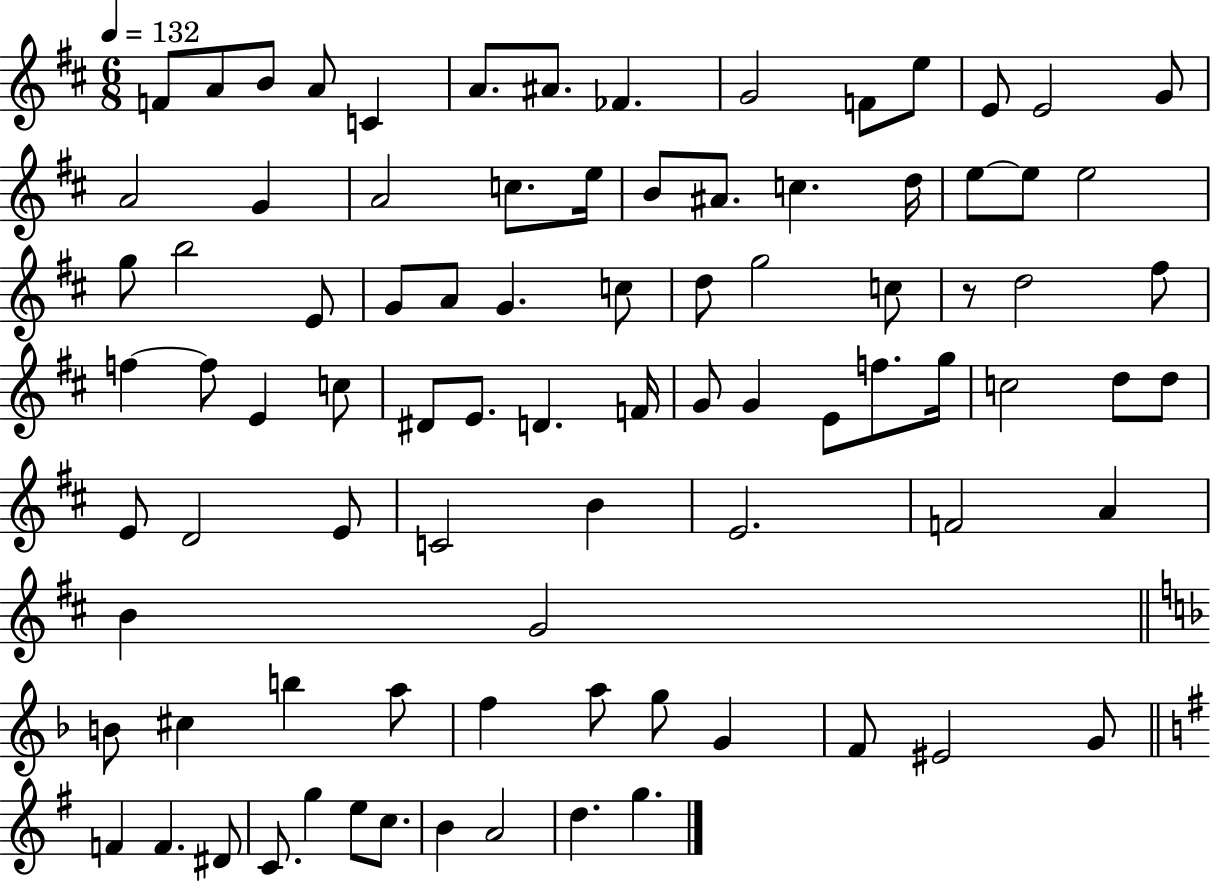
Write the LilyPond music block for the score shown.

{
  \clef treble
  \numericTimeSignature
  \time 6/8
  \key d \major
  \tempo 4 = 132
  f'8 a'8 b'8 a'8 c'4 | a'8. ais'8. fes'4. | g'2 f'8 e''8 | e'8 e'2 g'8 | \break a'2 g'4 | a'2 c''8. e''16 | b'8 ais'8. c''4. d''16 | e''8~ e''8 e''2 | \break g''8 b''2 e'8 | g'8 a'8 g'4. c''8 | d''8 g''2 c''8 | r8 d''2 fis''8 | \break f''4~ f''8 e'4 c''8 | dis'8 e'8. d'4. f'16 | g'8 g'4 e'8 f''8. g''16 | c''2 d''8 d''8 | \break e'8 d'2 e'8 | c'2 b'4 | e'2. | f'2 a'4 | \break b'4 g'2 | \bar "||" \break \key f \major b'8 cis''4 b''4 a''8 | f''4 a''8 g''8 g'4 | f'8 eis'2 g'8 | \bar "||" \break \key g \major f'4 f'4. dis'8 | c'8. g''4 e''8 c''8. | b'4 a'2 | d''4. g''4. | \break \bar "|."
}